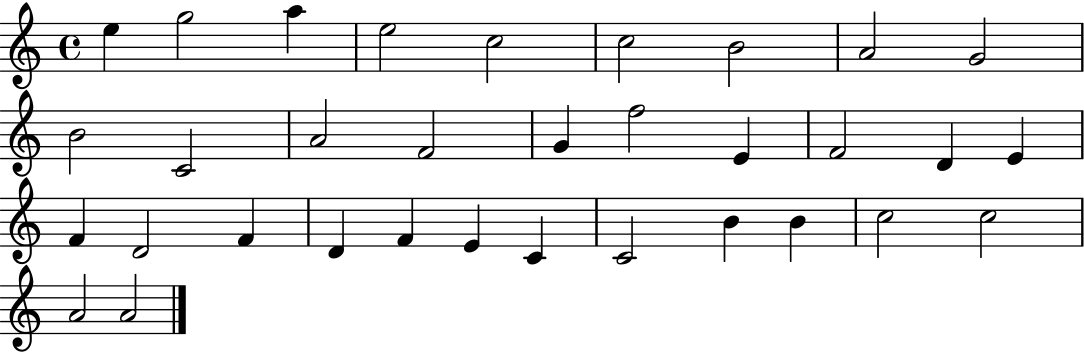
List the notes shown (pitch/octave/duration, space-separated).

E5/q G5/h A5/q E5/h C5/h C5/h B4/h A4/h G4/h B4/h C4/h A4/h F4/h G4/q F5/h E4/q F4/h D4/q E4/q F4/q D4/h F4/q D4/q F4/q E4/q C4/q C4/h B4/q B4/q C5/h C5/h A4/h A4/h